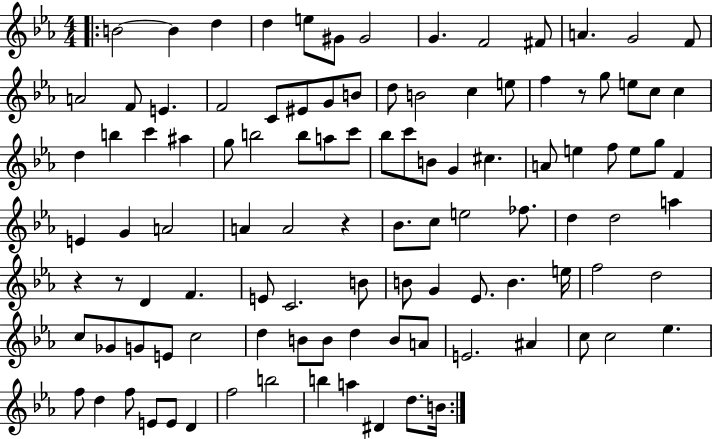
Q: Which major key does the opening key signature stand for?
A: Eb major